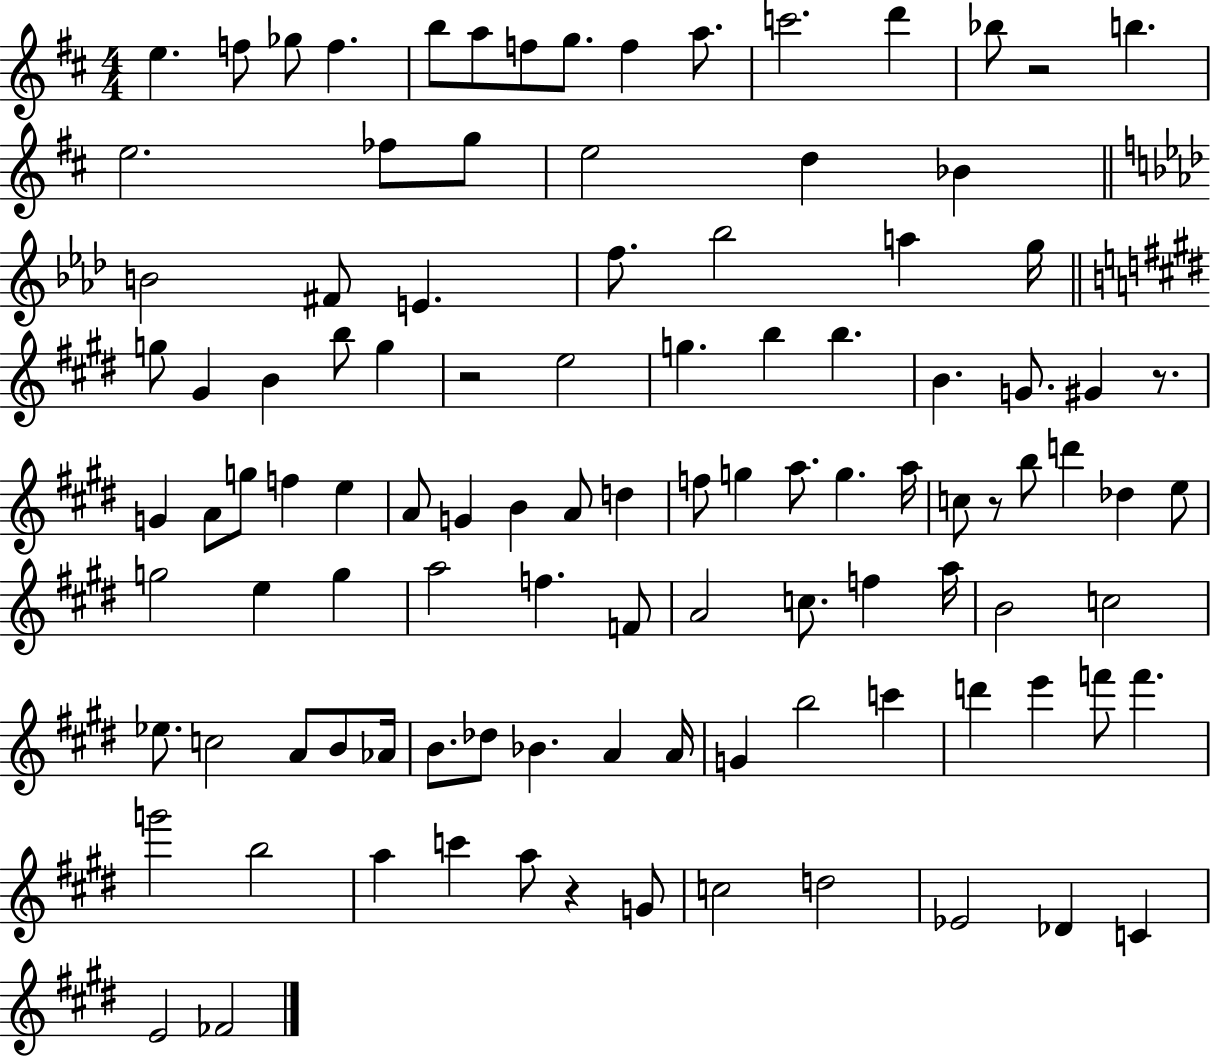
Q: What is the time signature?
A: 4/4